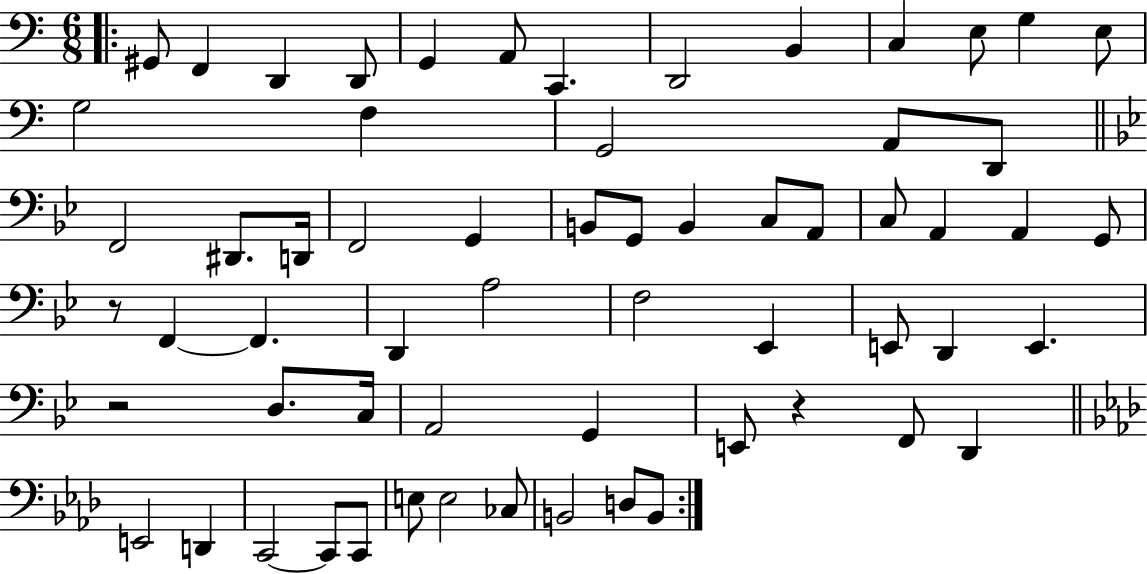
G#2/e F2/q D2/q D2/e G2/q A2/e C2/q. D2/h B2/q C3/q E3/e G3/q E3/e G3/h F3/q G2/h A2/e D2/e F2/h D#2/e. D2/s F2/h G2/q B2/e G2/e B2/q C3/e A2/e C3/e A2/q A2/q G2/e R/e F2/q F2/q. D2/q A3/h F3/h Eb2/q E2/e D2/q E2/q. R/h D3/e. C3/s A2/h G2/q E2/e R/q F2/e D2/q E2/h D2/q C2/h C2/e C2/e E3/e E3/h Cb3/e B2/h D3/e B2/e